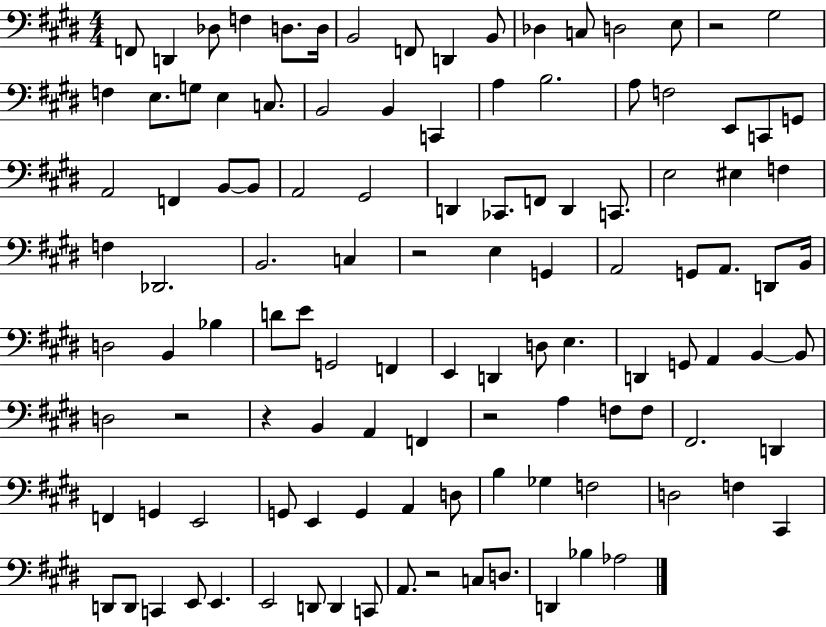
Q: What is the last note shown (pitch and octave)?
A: Ab3